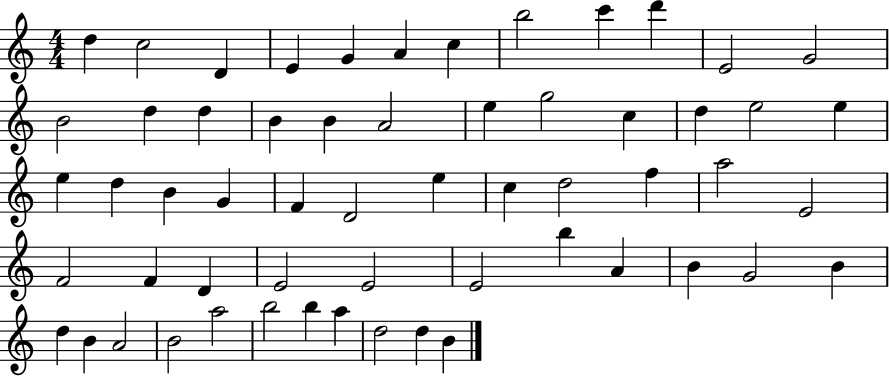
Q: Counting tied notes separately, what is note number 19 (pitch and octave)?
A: E5